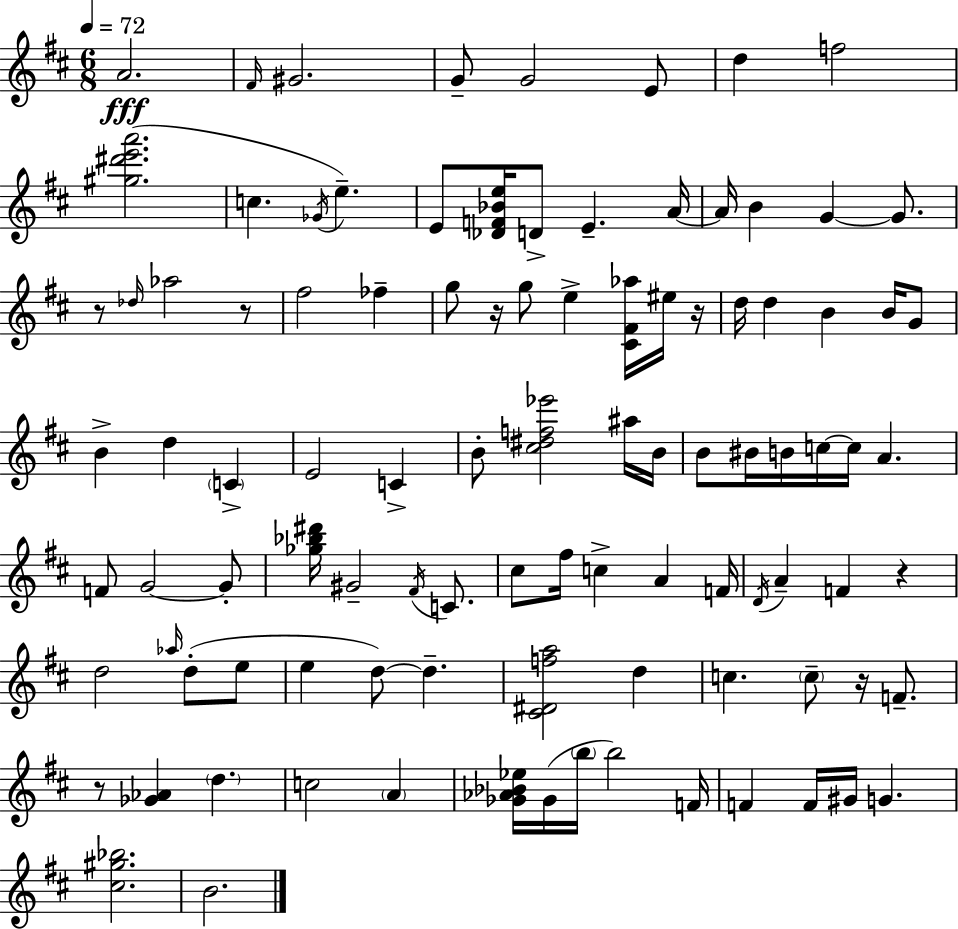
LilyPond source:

{
  \clef treble
  \numericTimeSignature
  \time 6/8
  \key d \major
  \tempo 4 = 72
  a'2.\fff | \grace { fis'16 } gis'2. | g'8-- g'2 e'8 | d''4 f''2 | \break <gis'' dis''' e''' a'''>2.( | c''4. \acciaccatura { ges'16 }) e''4.-- | e'8 <des' f' bes' e''>16 d'8-> e'4.-- a'16~ | a'16 b'4 g'4~ g'8. | \break r8 \grace { des''16 } aes''2 r8 | fis''2 fes''4-- | g''8 r16 g''8 e''4-> <cis' fis' aes''>16 eis''16 r16 | d''16 d''4 b'4 b'16 g'8 | \break b'4-> d''4 \parenthesize c'4-> | e'2 c'4-> | b'8-. <cis'' dis'' f'' ees'''>2 ais''16 b'16 | b'8 bis'16 b'16 c''16~ c''16 a'4. | \break f'8 g'2~ g'8-. | <ges'' bes'' dis'''>16 gis'2-- \acciaccatura { fis'16 } c'8. | cis''8 fis''16 c''4-> a'4 f'16 | \acciaccatura { d'16 } a'4-- f'4 r4 | \break d''2 \grace { aes''16 }( d''8-. e''8 | e''4 d''8~) d''4.-- | <cis' dis' f'' a''>2 d''4 | c''4. \parenthesize c''8-- r16 f'8.-- | \break r8 <ges' aes'>4 \parenthesize d''4. | c''2 \parenthesize a'4 | <ges' aes' bes' ees''>16 ges'16( \parenthesize b''16 b''2) f'16 | f'4 f'16 gis'16 g'4. | \break <cis'' gis'' bes''>2. | b'2. | \bar "|."
}